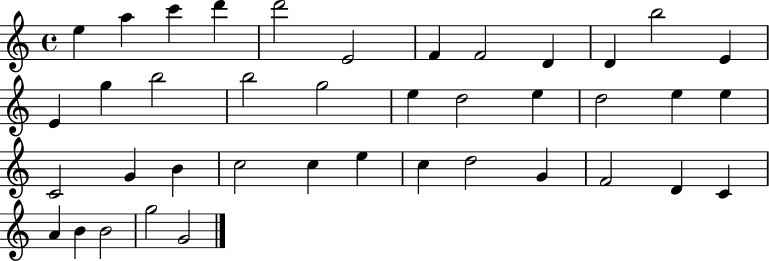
{
  \clef treble
  \time 4/4
  \defaultTimeSignature
  \key c \major
  e''4 a''4 c'''4 d'''4 | d'''2 e'2 | f'4 f'2 d'4 | d'4 b''2 e'4 | \break e'4 g''4 b''2 | b''2 g''2 | e''4 d''2 e''4 | d''2 e''4 e''4 | \break c'2 g'4 b'4 | c''2 c''4 e''4 | c''4 d''2 g'4 | f'2 d'4 c'4 | \break a'4 b'4 b'2 | g''2 g'2 | \bar "|."
}